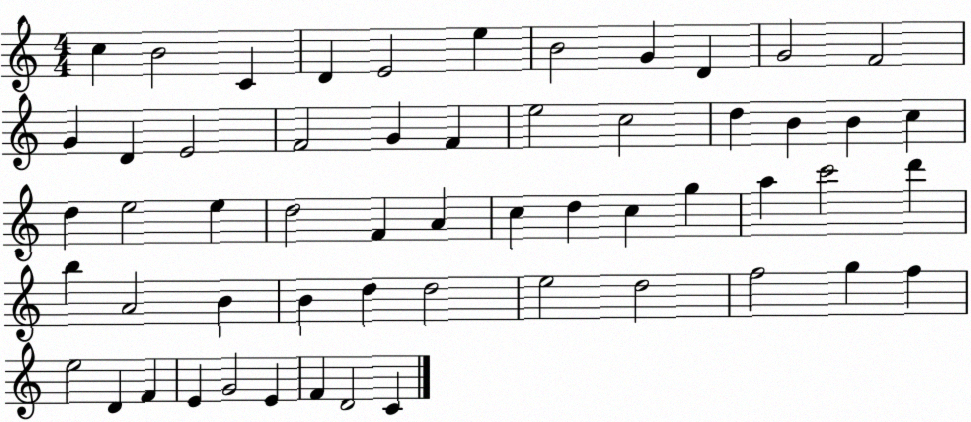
X:1
T:
M:4/4
L:1/8
K:C
c2 B4 C2 | D2 E4 e2 | B4 G2 D2 | G4 F4 |
G2 D2 E4 | F4 G2 F2 | e4 c4 | d2 B2 B2 c2 |
d2 e4 e2 | d4 F2 A2 | c2 d2 c2 g2 | a2 c'4 d'2 |
b2 A4 B2 | B2 d2 d4 | e4 d4 | f4 g2 f2 |
e4 D2 F2 | E2 G4 E2 | F2 D4 C2 |]